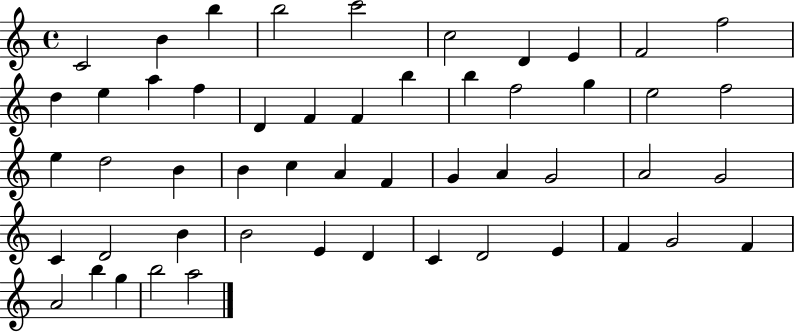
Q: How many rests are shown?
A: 0